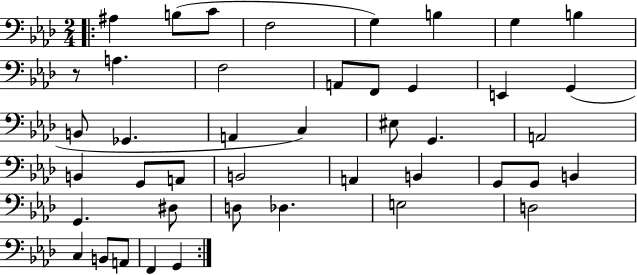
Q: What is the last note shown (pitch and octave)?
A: G2